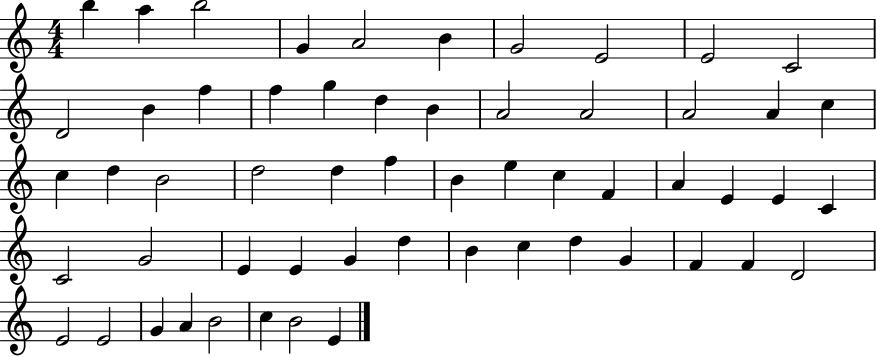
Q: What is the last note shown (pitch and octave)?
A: E4